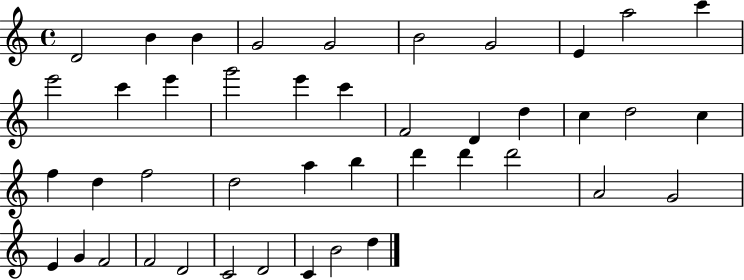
{
  \clef treble
  \time 4/4
  \defaultTimeSignature
  \key c \major
  d'2 b'4 b'4 | g'2 g'2 | b'2 g'2 | e'4 a''2 c'''4 | \break e'''2 c'''4 e'''4 | g'''2 e'''4 c'''4 | f'2 d'4 d''4 | c''4 d''2 c''4 | \break f''4 d''4 f''2 | d''2 a''4 b''4 | d'''4 d'''4 d'''2 | a'2 g'2 | \break e'4 g'4 f'2 | f'2 d'2 | c'2 d'2 | c'4 b'2 d''4 | \break \bar "|."
}